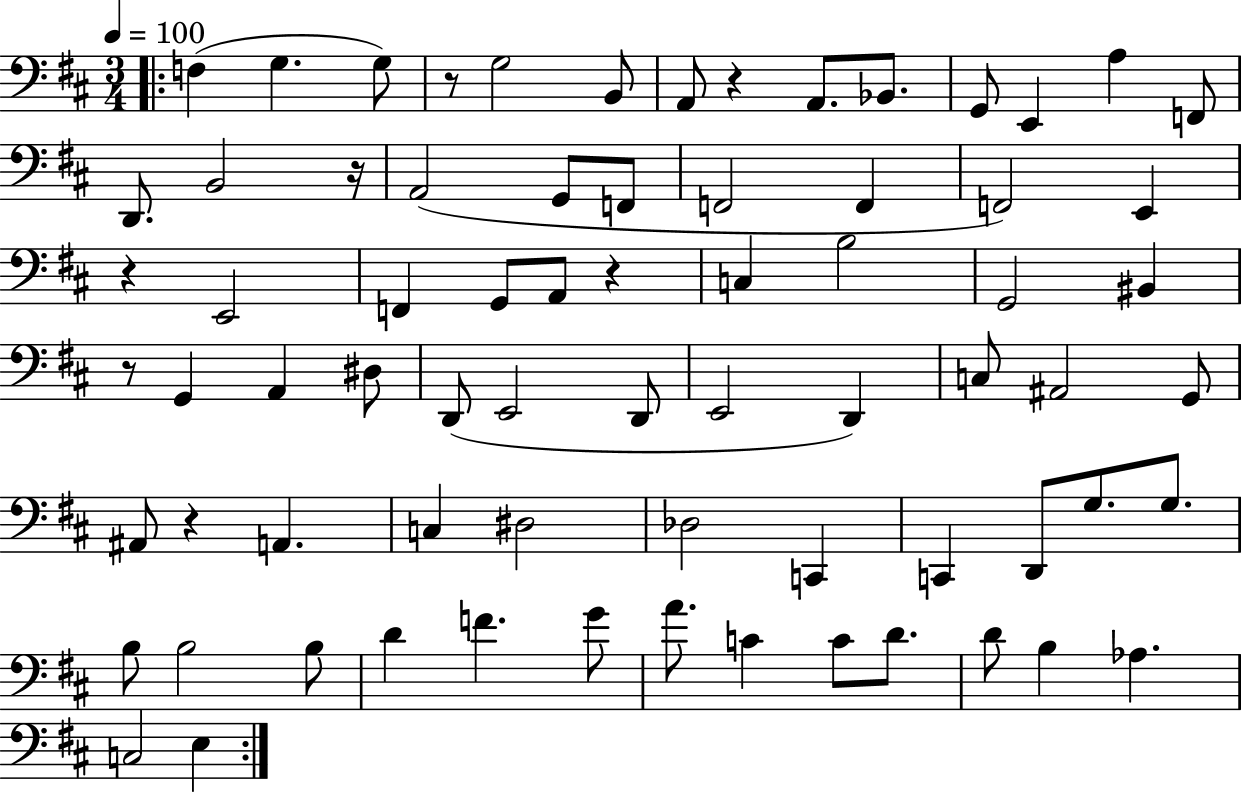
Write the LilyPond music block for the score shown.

{
  \clef bass
  \numericTimeSignature
  \time 3/4
  \key d \major
  \tempo 4 = 100
  \repeat volta 2 { \bar ".|:" f4( g4. g8) | r8 g2 b,8 | a,8 r4 a,8. bes,8. | g,8 e,4 a4 f,8 | \break d,8. b,2 r16 | a,2( g,8 f,8 | f,2 f,4 | f,2) e,4 | \break r4 e,2 | f,4 g,8 a,8 r4 | c4 b2 | g,2 bis,4 | \break r8 g,4 a,4 dis8 | d,8( e,2 d,8 | e,2 d,4) | c8 ais,2 g,8 | \break ais,8 r4 a,4. | c4 dis2 | des2 c,4 | c,4 d,8 g8. g8. | \break b8 b2 b8 | d'4 f'4. g'8 | a'8. c'4 c'8 d'8. | d'8 b4 aes4. | \break c2 e4 | }
}